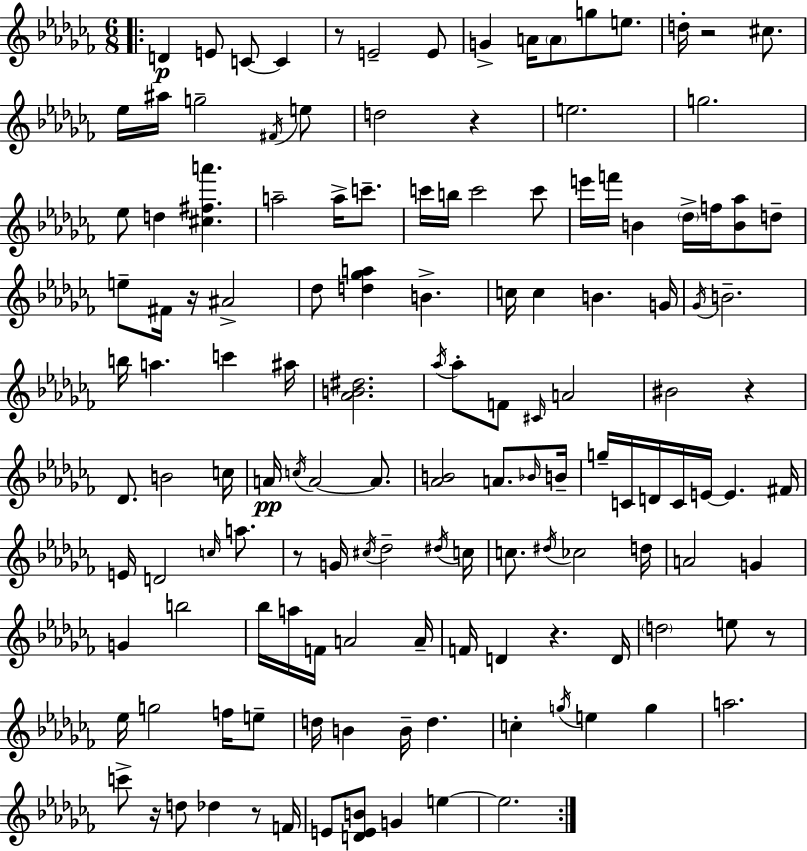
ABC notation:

X:1
T:
M:6/8
L:1/8
K:Abm
|: !p!=D2 =E =C- =C2 | z !tenuto!=E4 =E | !accent!=G2 =A/2 =A =g =e3/2 | .=d/2 z4 ^c3/2 |
e/2 ^a/2 !tenuto!=g4 {/^F/2} =e | =d4 z2 | =e6 | =g6 |
e =d2 [^c^f=a']3 | !tenuto!=a4 !accent!=a/2 !tenuto!=c'3/2 | =c'/2 =b/2 =c'4 =c' | =e'/2 =f'/2 =B2 !accent!d/2 =f/2 [=Ba] !tenuto!=d |
!tenuto!=e ^F/2 z/2 !accent!^A4 | d [=dg=a]2 !accent!=B3 | =c/2 =c2 =B3 =G/2 | {/G/2} !tenuto!=B6 |
=b/2 =a3 =c'2 ^a/2 | [A=B^d]6 | {/a/2} .a =F {^C/2} =A4 | ^B4 z2 |
D3/2 =B4 =c/2 | !pp!=A/2 {/=c/2} =A4- =A3/2 | [A=B]4 =A3/2 {_B/2} !tenuto!=B/2 | !tenuto!=g/2 =C/2 =D/2 =C/2 =E/2- =E3 ^F/2 |
=E/2 =D4 {=c/2} =a3/2 | z =G/2 {/^c/2} !tenuto!d4 {/^d/2} =c/2 | =c3/2 {/^d/2} _c4 =d/2 | =A4 =G2 |
=G2 =b4 | b/2 =a/2 =F/2 =A4 !tenuto!=A/2 | =F/2 =D2 z3 =D/2 | =d4 =e z |
e/2 =g4 =f/2 !tenuto!=e | =d/2 =B2 !tenuto!=B/2 =d3 | .=c2 {/=g/2} =e2 =g2 | =a6 |
!accent!=c' z/2 =d _d2 z =F/2 | =E [=D=E=B] =G2 =e2- | =e6 :|